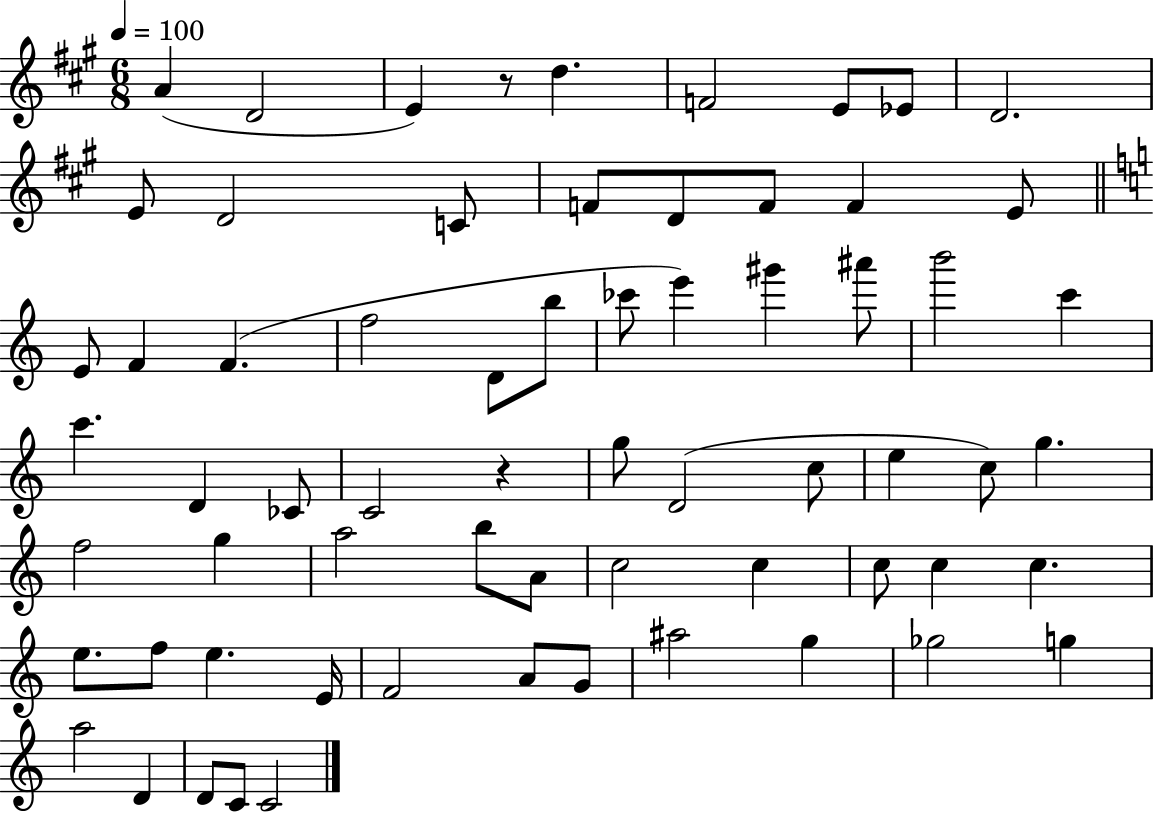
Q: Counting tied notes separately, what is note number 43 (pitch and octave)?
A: A4